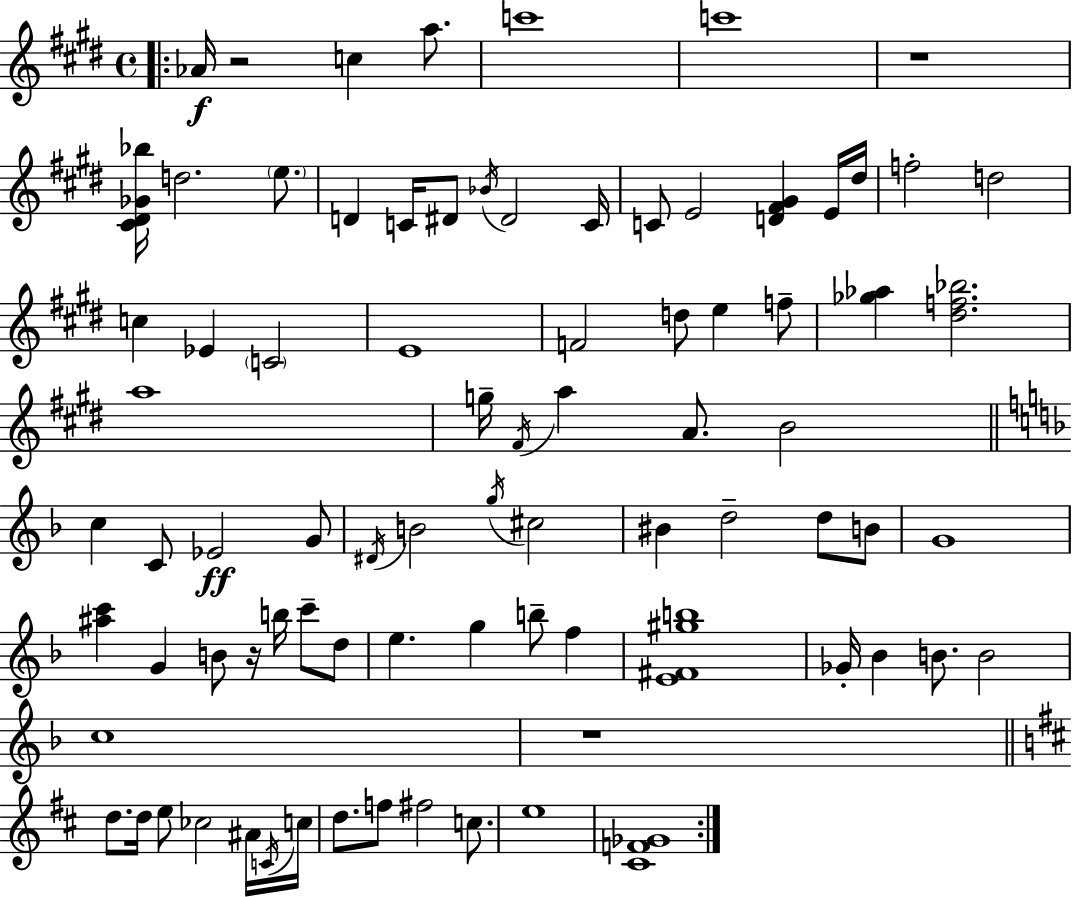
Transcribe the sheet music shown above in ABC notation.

X:1
T:
M:C
L:1/8
K:E
|: !f!_A/2 z4 =c2 =a3/2 | =c'8 | =c'8 | z8 |
[CD_G_b]/2 =d6 e3/2 | =D2 =C/2 ^D {/_B/2} ^D4 =C/2 | =C E4 [=DFG]2 E/2 ^d/2 | .=f4 =d4 |
=c2 _E2 =C4 | E8 | =F4 =d e2 !tenuto!=f | [_g_a]2 [d=f_b]6 |
a8 | !tenuto!=g/2 {/F/2} a2 A3/2 B4 ||
K:Dm
c2 C !ff!_E4 G | {/^D/2} =B4 {/g/2} ^c4 | ^B2 !tenuto!d4 d =B | G8 |
[^ac']2 G2 =B z/2 =b/2 !tenuto!c' d | e3 g2 !tenuto!=b f2 | [E^F^g=b]8 | ._G/2 B2 =B3/2 =B4 |
c8 | z8 ||
K:D
d3/2 d/2 e _c4 ^A/2 {/=C/2} =c/2 | d3/2 =f ^f4 =c3/2 | e8 | [C=F_G]8 :|